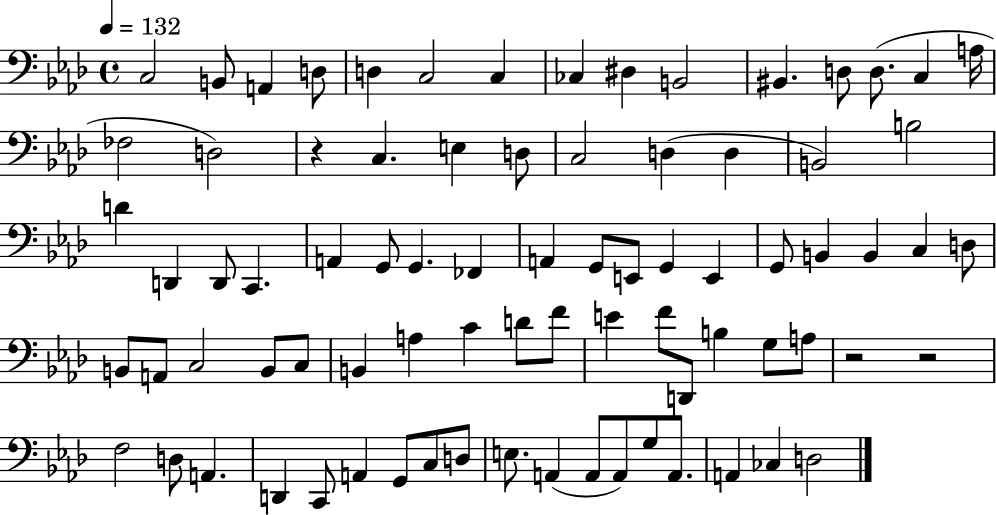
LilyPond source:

{
  \clef bass
  \time 4/4
  \defaultTimeSignature
  \key aes \major
  \tempo 4 = 132
  c2 b,8 a,4 d8 | d4 c2 c4 | ces4 dis4 b,2 | bis,4. d8 d8.( c4 a16 | \break fes2 d2) | r4 c4. e4 d8 | c2 d4( d4 | b,2) b2 | \break d'4 d,4 d,8 c,4. | a,4 g,8 g,4. fes,4 | a,4 g,8 e,8 g,4 e,4 | g,8 b,4 b,4 c4 d8 | \break b,8 a,8 c2 b,8 c8 | b,4 a4 c'4 d'8 f'8 | e'4 f'8 d,8 b4 g8 a8 | r2 r2 | \break f2 d8 a,4. | d,4 c,8 a,4 g,8 c8 d8 | e8. a,4( a,8 a,8) g8 a,8. | a,4 ces4 d2 | \break \bar "|."
}